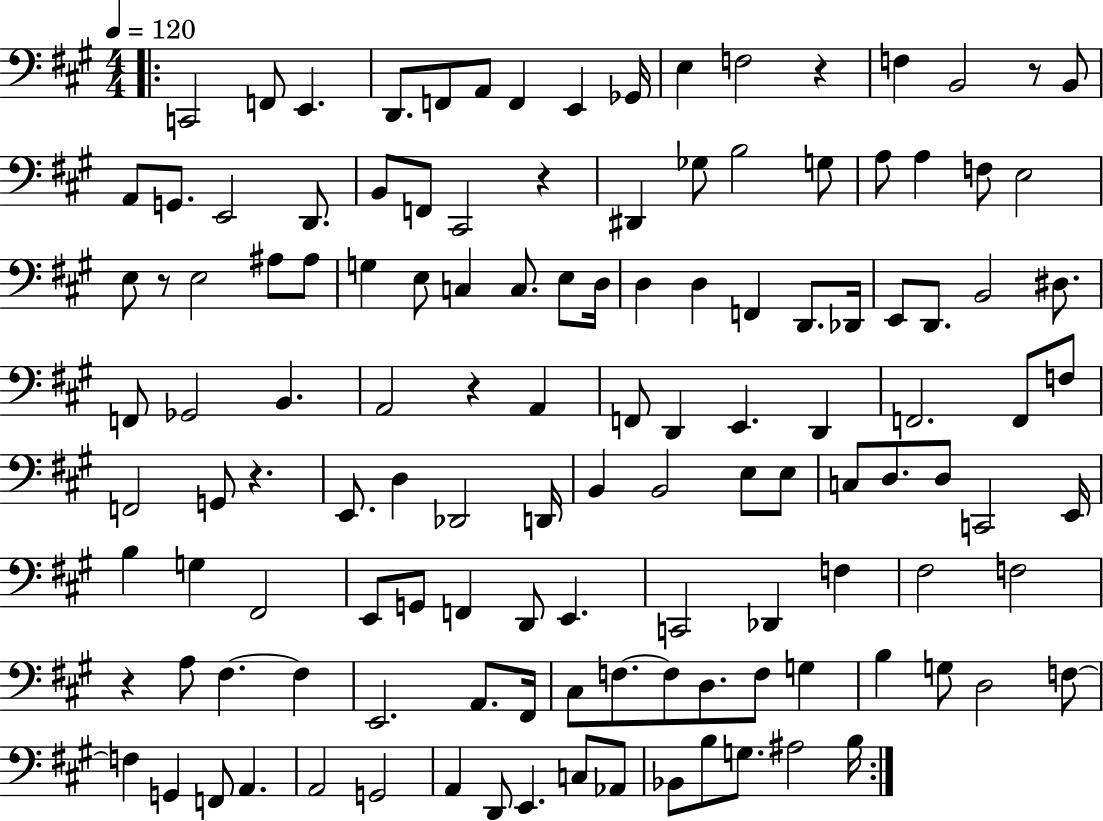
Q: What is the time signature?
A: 4/4